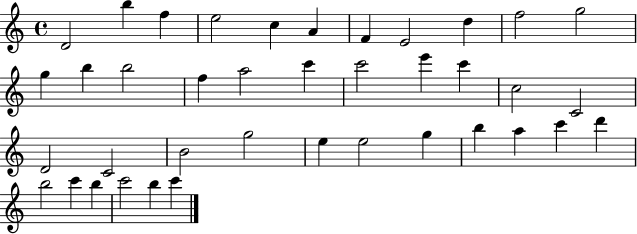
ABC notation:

X:1
T:
M:C
L:1/8
K:C
D4 b2 f2 | e4 c2 A2 | F2 E4 d2 | f4 g4 |
g2 b2 b4 | f2 a4 c'2 | c'4 e'2 c'2 | c4 C4 |
D4 C4 | B4 g4 | e2 e4 g2 | b2 a2 c'2 d'2 |
b4 c'2 b2 | c'4 b2 c'2 |]